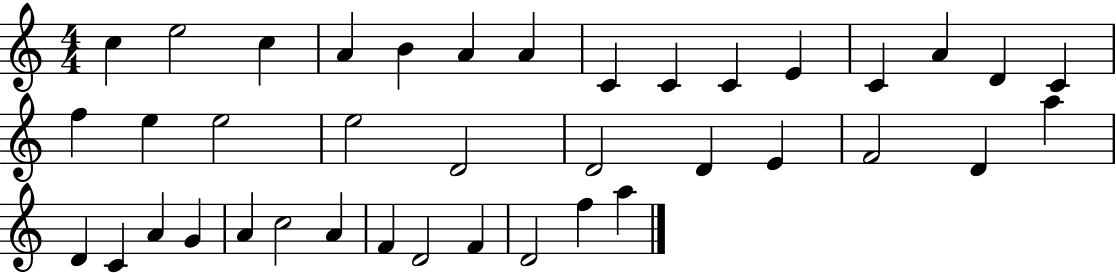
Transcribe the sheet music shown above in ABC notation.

X:1
T:
M:4/4
L:1/8
K:C
c2 e4 c2 | A2 B2 A2 A2 | C2 C2 C2 E2 | C2 A2 D2 C2 |
f2 e2 e4 | e4 D4 | D4 D2 E2 | F4 D2 a2 |
D2 C2 A2 G2 | A2 c4 A2 | F2 D4 F2 | D4 f2 a2 |]